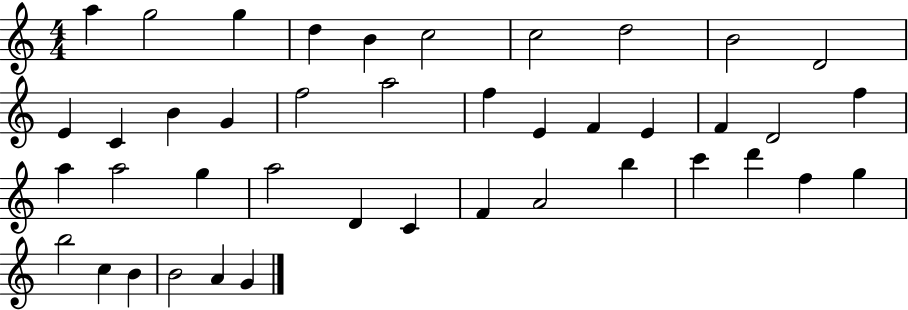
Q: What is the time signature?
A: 4/4